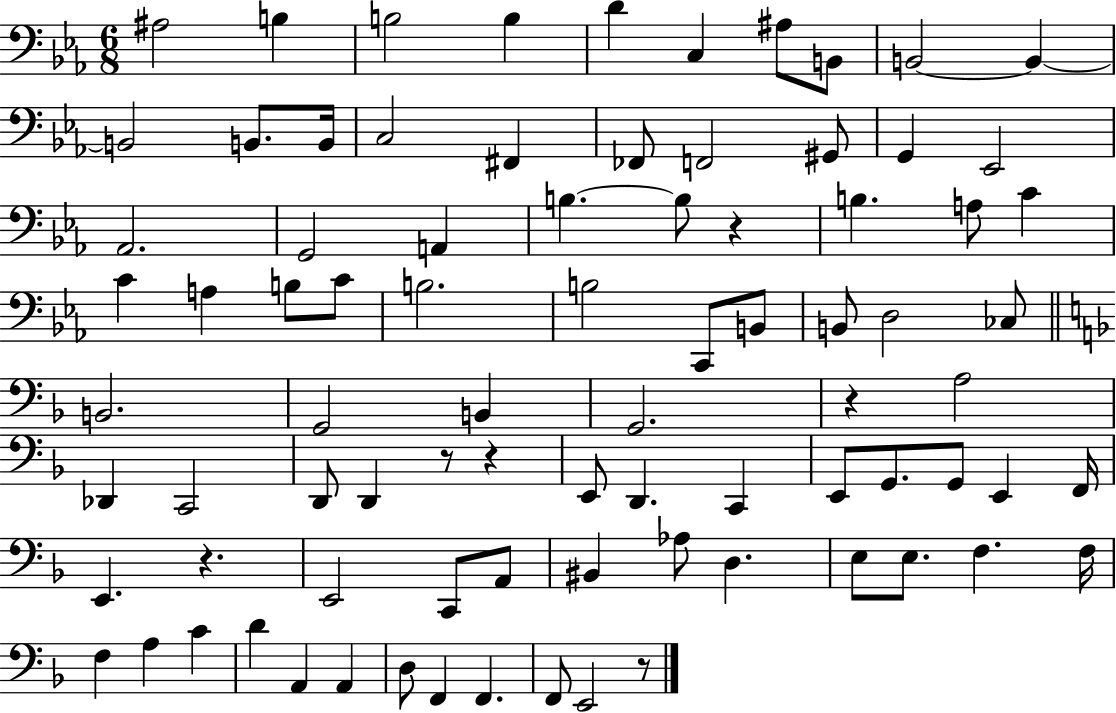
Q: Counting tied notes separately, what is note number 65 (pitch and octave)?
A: E3